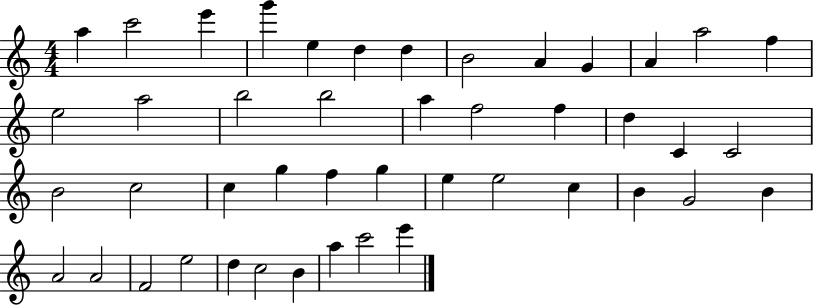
X:1
T:
M:4/4
L:1/8
K:C
a2 c'4 e'2 | g'2 e2 d2 d2 | B4 A2 G2 | A2 a4 f2 |
e4 a4 | b4 b4 | a2 f4 f2 | d2 C2 C4 |
B4 c4 | c2 g2 f2 g2 | e2 e4 c2 | B2 G4 B2 |
A4 A4 | F4 e4 | d2 c4 B2 | a2 c'4 e'2 |]